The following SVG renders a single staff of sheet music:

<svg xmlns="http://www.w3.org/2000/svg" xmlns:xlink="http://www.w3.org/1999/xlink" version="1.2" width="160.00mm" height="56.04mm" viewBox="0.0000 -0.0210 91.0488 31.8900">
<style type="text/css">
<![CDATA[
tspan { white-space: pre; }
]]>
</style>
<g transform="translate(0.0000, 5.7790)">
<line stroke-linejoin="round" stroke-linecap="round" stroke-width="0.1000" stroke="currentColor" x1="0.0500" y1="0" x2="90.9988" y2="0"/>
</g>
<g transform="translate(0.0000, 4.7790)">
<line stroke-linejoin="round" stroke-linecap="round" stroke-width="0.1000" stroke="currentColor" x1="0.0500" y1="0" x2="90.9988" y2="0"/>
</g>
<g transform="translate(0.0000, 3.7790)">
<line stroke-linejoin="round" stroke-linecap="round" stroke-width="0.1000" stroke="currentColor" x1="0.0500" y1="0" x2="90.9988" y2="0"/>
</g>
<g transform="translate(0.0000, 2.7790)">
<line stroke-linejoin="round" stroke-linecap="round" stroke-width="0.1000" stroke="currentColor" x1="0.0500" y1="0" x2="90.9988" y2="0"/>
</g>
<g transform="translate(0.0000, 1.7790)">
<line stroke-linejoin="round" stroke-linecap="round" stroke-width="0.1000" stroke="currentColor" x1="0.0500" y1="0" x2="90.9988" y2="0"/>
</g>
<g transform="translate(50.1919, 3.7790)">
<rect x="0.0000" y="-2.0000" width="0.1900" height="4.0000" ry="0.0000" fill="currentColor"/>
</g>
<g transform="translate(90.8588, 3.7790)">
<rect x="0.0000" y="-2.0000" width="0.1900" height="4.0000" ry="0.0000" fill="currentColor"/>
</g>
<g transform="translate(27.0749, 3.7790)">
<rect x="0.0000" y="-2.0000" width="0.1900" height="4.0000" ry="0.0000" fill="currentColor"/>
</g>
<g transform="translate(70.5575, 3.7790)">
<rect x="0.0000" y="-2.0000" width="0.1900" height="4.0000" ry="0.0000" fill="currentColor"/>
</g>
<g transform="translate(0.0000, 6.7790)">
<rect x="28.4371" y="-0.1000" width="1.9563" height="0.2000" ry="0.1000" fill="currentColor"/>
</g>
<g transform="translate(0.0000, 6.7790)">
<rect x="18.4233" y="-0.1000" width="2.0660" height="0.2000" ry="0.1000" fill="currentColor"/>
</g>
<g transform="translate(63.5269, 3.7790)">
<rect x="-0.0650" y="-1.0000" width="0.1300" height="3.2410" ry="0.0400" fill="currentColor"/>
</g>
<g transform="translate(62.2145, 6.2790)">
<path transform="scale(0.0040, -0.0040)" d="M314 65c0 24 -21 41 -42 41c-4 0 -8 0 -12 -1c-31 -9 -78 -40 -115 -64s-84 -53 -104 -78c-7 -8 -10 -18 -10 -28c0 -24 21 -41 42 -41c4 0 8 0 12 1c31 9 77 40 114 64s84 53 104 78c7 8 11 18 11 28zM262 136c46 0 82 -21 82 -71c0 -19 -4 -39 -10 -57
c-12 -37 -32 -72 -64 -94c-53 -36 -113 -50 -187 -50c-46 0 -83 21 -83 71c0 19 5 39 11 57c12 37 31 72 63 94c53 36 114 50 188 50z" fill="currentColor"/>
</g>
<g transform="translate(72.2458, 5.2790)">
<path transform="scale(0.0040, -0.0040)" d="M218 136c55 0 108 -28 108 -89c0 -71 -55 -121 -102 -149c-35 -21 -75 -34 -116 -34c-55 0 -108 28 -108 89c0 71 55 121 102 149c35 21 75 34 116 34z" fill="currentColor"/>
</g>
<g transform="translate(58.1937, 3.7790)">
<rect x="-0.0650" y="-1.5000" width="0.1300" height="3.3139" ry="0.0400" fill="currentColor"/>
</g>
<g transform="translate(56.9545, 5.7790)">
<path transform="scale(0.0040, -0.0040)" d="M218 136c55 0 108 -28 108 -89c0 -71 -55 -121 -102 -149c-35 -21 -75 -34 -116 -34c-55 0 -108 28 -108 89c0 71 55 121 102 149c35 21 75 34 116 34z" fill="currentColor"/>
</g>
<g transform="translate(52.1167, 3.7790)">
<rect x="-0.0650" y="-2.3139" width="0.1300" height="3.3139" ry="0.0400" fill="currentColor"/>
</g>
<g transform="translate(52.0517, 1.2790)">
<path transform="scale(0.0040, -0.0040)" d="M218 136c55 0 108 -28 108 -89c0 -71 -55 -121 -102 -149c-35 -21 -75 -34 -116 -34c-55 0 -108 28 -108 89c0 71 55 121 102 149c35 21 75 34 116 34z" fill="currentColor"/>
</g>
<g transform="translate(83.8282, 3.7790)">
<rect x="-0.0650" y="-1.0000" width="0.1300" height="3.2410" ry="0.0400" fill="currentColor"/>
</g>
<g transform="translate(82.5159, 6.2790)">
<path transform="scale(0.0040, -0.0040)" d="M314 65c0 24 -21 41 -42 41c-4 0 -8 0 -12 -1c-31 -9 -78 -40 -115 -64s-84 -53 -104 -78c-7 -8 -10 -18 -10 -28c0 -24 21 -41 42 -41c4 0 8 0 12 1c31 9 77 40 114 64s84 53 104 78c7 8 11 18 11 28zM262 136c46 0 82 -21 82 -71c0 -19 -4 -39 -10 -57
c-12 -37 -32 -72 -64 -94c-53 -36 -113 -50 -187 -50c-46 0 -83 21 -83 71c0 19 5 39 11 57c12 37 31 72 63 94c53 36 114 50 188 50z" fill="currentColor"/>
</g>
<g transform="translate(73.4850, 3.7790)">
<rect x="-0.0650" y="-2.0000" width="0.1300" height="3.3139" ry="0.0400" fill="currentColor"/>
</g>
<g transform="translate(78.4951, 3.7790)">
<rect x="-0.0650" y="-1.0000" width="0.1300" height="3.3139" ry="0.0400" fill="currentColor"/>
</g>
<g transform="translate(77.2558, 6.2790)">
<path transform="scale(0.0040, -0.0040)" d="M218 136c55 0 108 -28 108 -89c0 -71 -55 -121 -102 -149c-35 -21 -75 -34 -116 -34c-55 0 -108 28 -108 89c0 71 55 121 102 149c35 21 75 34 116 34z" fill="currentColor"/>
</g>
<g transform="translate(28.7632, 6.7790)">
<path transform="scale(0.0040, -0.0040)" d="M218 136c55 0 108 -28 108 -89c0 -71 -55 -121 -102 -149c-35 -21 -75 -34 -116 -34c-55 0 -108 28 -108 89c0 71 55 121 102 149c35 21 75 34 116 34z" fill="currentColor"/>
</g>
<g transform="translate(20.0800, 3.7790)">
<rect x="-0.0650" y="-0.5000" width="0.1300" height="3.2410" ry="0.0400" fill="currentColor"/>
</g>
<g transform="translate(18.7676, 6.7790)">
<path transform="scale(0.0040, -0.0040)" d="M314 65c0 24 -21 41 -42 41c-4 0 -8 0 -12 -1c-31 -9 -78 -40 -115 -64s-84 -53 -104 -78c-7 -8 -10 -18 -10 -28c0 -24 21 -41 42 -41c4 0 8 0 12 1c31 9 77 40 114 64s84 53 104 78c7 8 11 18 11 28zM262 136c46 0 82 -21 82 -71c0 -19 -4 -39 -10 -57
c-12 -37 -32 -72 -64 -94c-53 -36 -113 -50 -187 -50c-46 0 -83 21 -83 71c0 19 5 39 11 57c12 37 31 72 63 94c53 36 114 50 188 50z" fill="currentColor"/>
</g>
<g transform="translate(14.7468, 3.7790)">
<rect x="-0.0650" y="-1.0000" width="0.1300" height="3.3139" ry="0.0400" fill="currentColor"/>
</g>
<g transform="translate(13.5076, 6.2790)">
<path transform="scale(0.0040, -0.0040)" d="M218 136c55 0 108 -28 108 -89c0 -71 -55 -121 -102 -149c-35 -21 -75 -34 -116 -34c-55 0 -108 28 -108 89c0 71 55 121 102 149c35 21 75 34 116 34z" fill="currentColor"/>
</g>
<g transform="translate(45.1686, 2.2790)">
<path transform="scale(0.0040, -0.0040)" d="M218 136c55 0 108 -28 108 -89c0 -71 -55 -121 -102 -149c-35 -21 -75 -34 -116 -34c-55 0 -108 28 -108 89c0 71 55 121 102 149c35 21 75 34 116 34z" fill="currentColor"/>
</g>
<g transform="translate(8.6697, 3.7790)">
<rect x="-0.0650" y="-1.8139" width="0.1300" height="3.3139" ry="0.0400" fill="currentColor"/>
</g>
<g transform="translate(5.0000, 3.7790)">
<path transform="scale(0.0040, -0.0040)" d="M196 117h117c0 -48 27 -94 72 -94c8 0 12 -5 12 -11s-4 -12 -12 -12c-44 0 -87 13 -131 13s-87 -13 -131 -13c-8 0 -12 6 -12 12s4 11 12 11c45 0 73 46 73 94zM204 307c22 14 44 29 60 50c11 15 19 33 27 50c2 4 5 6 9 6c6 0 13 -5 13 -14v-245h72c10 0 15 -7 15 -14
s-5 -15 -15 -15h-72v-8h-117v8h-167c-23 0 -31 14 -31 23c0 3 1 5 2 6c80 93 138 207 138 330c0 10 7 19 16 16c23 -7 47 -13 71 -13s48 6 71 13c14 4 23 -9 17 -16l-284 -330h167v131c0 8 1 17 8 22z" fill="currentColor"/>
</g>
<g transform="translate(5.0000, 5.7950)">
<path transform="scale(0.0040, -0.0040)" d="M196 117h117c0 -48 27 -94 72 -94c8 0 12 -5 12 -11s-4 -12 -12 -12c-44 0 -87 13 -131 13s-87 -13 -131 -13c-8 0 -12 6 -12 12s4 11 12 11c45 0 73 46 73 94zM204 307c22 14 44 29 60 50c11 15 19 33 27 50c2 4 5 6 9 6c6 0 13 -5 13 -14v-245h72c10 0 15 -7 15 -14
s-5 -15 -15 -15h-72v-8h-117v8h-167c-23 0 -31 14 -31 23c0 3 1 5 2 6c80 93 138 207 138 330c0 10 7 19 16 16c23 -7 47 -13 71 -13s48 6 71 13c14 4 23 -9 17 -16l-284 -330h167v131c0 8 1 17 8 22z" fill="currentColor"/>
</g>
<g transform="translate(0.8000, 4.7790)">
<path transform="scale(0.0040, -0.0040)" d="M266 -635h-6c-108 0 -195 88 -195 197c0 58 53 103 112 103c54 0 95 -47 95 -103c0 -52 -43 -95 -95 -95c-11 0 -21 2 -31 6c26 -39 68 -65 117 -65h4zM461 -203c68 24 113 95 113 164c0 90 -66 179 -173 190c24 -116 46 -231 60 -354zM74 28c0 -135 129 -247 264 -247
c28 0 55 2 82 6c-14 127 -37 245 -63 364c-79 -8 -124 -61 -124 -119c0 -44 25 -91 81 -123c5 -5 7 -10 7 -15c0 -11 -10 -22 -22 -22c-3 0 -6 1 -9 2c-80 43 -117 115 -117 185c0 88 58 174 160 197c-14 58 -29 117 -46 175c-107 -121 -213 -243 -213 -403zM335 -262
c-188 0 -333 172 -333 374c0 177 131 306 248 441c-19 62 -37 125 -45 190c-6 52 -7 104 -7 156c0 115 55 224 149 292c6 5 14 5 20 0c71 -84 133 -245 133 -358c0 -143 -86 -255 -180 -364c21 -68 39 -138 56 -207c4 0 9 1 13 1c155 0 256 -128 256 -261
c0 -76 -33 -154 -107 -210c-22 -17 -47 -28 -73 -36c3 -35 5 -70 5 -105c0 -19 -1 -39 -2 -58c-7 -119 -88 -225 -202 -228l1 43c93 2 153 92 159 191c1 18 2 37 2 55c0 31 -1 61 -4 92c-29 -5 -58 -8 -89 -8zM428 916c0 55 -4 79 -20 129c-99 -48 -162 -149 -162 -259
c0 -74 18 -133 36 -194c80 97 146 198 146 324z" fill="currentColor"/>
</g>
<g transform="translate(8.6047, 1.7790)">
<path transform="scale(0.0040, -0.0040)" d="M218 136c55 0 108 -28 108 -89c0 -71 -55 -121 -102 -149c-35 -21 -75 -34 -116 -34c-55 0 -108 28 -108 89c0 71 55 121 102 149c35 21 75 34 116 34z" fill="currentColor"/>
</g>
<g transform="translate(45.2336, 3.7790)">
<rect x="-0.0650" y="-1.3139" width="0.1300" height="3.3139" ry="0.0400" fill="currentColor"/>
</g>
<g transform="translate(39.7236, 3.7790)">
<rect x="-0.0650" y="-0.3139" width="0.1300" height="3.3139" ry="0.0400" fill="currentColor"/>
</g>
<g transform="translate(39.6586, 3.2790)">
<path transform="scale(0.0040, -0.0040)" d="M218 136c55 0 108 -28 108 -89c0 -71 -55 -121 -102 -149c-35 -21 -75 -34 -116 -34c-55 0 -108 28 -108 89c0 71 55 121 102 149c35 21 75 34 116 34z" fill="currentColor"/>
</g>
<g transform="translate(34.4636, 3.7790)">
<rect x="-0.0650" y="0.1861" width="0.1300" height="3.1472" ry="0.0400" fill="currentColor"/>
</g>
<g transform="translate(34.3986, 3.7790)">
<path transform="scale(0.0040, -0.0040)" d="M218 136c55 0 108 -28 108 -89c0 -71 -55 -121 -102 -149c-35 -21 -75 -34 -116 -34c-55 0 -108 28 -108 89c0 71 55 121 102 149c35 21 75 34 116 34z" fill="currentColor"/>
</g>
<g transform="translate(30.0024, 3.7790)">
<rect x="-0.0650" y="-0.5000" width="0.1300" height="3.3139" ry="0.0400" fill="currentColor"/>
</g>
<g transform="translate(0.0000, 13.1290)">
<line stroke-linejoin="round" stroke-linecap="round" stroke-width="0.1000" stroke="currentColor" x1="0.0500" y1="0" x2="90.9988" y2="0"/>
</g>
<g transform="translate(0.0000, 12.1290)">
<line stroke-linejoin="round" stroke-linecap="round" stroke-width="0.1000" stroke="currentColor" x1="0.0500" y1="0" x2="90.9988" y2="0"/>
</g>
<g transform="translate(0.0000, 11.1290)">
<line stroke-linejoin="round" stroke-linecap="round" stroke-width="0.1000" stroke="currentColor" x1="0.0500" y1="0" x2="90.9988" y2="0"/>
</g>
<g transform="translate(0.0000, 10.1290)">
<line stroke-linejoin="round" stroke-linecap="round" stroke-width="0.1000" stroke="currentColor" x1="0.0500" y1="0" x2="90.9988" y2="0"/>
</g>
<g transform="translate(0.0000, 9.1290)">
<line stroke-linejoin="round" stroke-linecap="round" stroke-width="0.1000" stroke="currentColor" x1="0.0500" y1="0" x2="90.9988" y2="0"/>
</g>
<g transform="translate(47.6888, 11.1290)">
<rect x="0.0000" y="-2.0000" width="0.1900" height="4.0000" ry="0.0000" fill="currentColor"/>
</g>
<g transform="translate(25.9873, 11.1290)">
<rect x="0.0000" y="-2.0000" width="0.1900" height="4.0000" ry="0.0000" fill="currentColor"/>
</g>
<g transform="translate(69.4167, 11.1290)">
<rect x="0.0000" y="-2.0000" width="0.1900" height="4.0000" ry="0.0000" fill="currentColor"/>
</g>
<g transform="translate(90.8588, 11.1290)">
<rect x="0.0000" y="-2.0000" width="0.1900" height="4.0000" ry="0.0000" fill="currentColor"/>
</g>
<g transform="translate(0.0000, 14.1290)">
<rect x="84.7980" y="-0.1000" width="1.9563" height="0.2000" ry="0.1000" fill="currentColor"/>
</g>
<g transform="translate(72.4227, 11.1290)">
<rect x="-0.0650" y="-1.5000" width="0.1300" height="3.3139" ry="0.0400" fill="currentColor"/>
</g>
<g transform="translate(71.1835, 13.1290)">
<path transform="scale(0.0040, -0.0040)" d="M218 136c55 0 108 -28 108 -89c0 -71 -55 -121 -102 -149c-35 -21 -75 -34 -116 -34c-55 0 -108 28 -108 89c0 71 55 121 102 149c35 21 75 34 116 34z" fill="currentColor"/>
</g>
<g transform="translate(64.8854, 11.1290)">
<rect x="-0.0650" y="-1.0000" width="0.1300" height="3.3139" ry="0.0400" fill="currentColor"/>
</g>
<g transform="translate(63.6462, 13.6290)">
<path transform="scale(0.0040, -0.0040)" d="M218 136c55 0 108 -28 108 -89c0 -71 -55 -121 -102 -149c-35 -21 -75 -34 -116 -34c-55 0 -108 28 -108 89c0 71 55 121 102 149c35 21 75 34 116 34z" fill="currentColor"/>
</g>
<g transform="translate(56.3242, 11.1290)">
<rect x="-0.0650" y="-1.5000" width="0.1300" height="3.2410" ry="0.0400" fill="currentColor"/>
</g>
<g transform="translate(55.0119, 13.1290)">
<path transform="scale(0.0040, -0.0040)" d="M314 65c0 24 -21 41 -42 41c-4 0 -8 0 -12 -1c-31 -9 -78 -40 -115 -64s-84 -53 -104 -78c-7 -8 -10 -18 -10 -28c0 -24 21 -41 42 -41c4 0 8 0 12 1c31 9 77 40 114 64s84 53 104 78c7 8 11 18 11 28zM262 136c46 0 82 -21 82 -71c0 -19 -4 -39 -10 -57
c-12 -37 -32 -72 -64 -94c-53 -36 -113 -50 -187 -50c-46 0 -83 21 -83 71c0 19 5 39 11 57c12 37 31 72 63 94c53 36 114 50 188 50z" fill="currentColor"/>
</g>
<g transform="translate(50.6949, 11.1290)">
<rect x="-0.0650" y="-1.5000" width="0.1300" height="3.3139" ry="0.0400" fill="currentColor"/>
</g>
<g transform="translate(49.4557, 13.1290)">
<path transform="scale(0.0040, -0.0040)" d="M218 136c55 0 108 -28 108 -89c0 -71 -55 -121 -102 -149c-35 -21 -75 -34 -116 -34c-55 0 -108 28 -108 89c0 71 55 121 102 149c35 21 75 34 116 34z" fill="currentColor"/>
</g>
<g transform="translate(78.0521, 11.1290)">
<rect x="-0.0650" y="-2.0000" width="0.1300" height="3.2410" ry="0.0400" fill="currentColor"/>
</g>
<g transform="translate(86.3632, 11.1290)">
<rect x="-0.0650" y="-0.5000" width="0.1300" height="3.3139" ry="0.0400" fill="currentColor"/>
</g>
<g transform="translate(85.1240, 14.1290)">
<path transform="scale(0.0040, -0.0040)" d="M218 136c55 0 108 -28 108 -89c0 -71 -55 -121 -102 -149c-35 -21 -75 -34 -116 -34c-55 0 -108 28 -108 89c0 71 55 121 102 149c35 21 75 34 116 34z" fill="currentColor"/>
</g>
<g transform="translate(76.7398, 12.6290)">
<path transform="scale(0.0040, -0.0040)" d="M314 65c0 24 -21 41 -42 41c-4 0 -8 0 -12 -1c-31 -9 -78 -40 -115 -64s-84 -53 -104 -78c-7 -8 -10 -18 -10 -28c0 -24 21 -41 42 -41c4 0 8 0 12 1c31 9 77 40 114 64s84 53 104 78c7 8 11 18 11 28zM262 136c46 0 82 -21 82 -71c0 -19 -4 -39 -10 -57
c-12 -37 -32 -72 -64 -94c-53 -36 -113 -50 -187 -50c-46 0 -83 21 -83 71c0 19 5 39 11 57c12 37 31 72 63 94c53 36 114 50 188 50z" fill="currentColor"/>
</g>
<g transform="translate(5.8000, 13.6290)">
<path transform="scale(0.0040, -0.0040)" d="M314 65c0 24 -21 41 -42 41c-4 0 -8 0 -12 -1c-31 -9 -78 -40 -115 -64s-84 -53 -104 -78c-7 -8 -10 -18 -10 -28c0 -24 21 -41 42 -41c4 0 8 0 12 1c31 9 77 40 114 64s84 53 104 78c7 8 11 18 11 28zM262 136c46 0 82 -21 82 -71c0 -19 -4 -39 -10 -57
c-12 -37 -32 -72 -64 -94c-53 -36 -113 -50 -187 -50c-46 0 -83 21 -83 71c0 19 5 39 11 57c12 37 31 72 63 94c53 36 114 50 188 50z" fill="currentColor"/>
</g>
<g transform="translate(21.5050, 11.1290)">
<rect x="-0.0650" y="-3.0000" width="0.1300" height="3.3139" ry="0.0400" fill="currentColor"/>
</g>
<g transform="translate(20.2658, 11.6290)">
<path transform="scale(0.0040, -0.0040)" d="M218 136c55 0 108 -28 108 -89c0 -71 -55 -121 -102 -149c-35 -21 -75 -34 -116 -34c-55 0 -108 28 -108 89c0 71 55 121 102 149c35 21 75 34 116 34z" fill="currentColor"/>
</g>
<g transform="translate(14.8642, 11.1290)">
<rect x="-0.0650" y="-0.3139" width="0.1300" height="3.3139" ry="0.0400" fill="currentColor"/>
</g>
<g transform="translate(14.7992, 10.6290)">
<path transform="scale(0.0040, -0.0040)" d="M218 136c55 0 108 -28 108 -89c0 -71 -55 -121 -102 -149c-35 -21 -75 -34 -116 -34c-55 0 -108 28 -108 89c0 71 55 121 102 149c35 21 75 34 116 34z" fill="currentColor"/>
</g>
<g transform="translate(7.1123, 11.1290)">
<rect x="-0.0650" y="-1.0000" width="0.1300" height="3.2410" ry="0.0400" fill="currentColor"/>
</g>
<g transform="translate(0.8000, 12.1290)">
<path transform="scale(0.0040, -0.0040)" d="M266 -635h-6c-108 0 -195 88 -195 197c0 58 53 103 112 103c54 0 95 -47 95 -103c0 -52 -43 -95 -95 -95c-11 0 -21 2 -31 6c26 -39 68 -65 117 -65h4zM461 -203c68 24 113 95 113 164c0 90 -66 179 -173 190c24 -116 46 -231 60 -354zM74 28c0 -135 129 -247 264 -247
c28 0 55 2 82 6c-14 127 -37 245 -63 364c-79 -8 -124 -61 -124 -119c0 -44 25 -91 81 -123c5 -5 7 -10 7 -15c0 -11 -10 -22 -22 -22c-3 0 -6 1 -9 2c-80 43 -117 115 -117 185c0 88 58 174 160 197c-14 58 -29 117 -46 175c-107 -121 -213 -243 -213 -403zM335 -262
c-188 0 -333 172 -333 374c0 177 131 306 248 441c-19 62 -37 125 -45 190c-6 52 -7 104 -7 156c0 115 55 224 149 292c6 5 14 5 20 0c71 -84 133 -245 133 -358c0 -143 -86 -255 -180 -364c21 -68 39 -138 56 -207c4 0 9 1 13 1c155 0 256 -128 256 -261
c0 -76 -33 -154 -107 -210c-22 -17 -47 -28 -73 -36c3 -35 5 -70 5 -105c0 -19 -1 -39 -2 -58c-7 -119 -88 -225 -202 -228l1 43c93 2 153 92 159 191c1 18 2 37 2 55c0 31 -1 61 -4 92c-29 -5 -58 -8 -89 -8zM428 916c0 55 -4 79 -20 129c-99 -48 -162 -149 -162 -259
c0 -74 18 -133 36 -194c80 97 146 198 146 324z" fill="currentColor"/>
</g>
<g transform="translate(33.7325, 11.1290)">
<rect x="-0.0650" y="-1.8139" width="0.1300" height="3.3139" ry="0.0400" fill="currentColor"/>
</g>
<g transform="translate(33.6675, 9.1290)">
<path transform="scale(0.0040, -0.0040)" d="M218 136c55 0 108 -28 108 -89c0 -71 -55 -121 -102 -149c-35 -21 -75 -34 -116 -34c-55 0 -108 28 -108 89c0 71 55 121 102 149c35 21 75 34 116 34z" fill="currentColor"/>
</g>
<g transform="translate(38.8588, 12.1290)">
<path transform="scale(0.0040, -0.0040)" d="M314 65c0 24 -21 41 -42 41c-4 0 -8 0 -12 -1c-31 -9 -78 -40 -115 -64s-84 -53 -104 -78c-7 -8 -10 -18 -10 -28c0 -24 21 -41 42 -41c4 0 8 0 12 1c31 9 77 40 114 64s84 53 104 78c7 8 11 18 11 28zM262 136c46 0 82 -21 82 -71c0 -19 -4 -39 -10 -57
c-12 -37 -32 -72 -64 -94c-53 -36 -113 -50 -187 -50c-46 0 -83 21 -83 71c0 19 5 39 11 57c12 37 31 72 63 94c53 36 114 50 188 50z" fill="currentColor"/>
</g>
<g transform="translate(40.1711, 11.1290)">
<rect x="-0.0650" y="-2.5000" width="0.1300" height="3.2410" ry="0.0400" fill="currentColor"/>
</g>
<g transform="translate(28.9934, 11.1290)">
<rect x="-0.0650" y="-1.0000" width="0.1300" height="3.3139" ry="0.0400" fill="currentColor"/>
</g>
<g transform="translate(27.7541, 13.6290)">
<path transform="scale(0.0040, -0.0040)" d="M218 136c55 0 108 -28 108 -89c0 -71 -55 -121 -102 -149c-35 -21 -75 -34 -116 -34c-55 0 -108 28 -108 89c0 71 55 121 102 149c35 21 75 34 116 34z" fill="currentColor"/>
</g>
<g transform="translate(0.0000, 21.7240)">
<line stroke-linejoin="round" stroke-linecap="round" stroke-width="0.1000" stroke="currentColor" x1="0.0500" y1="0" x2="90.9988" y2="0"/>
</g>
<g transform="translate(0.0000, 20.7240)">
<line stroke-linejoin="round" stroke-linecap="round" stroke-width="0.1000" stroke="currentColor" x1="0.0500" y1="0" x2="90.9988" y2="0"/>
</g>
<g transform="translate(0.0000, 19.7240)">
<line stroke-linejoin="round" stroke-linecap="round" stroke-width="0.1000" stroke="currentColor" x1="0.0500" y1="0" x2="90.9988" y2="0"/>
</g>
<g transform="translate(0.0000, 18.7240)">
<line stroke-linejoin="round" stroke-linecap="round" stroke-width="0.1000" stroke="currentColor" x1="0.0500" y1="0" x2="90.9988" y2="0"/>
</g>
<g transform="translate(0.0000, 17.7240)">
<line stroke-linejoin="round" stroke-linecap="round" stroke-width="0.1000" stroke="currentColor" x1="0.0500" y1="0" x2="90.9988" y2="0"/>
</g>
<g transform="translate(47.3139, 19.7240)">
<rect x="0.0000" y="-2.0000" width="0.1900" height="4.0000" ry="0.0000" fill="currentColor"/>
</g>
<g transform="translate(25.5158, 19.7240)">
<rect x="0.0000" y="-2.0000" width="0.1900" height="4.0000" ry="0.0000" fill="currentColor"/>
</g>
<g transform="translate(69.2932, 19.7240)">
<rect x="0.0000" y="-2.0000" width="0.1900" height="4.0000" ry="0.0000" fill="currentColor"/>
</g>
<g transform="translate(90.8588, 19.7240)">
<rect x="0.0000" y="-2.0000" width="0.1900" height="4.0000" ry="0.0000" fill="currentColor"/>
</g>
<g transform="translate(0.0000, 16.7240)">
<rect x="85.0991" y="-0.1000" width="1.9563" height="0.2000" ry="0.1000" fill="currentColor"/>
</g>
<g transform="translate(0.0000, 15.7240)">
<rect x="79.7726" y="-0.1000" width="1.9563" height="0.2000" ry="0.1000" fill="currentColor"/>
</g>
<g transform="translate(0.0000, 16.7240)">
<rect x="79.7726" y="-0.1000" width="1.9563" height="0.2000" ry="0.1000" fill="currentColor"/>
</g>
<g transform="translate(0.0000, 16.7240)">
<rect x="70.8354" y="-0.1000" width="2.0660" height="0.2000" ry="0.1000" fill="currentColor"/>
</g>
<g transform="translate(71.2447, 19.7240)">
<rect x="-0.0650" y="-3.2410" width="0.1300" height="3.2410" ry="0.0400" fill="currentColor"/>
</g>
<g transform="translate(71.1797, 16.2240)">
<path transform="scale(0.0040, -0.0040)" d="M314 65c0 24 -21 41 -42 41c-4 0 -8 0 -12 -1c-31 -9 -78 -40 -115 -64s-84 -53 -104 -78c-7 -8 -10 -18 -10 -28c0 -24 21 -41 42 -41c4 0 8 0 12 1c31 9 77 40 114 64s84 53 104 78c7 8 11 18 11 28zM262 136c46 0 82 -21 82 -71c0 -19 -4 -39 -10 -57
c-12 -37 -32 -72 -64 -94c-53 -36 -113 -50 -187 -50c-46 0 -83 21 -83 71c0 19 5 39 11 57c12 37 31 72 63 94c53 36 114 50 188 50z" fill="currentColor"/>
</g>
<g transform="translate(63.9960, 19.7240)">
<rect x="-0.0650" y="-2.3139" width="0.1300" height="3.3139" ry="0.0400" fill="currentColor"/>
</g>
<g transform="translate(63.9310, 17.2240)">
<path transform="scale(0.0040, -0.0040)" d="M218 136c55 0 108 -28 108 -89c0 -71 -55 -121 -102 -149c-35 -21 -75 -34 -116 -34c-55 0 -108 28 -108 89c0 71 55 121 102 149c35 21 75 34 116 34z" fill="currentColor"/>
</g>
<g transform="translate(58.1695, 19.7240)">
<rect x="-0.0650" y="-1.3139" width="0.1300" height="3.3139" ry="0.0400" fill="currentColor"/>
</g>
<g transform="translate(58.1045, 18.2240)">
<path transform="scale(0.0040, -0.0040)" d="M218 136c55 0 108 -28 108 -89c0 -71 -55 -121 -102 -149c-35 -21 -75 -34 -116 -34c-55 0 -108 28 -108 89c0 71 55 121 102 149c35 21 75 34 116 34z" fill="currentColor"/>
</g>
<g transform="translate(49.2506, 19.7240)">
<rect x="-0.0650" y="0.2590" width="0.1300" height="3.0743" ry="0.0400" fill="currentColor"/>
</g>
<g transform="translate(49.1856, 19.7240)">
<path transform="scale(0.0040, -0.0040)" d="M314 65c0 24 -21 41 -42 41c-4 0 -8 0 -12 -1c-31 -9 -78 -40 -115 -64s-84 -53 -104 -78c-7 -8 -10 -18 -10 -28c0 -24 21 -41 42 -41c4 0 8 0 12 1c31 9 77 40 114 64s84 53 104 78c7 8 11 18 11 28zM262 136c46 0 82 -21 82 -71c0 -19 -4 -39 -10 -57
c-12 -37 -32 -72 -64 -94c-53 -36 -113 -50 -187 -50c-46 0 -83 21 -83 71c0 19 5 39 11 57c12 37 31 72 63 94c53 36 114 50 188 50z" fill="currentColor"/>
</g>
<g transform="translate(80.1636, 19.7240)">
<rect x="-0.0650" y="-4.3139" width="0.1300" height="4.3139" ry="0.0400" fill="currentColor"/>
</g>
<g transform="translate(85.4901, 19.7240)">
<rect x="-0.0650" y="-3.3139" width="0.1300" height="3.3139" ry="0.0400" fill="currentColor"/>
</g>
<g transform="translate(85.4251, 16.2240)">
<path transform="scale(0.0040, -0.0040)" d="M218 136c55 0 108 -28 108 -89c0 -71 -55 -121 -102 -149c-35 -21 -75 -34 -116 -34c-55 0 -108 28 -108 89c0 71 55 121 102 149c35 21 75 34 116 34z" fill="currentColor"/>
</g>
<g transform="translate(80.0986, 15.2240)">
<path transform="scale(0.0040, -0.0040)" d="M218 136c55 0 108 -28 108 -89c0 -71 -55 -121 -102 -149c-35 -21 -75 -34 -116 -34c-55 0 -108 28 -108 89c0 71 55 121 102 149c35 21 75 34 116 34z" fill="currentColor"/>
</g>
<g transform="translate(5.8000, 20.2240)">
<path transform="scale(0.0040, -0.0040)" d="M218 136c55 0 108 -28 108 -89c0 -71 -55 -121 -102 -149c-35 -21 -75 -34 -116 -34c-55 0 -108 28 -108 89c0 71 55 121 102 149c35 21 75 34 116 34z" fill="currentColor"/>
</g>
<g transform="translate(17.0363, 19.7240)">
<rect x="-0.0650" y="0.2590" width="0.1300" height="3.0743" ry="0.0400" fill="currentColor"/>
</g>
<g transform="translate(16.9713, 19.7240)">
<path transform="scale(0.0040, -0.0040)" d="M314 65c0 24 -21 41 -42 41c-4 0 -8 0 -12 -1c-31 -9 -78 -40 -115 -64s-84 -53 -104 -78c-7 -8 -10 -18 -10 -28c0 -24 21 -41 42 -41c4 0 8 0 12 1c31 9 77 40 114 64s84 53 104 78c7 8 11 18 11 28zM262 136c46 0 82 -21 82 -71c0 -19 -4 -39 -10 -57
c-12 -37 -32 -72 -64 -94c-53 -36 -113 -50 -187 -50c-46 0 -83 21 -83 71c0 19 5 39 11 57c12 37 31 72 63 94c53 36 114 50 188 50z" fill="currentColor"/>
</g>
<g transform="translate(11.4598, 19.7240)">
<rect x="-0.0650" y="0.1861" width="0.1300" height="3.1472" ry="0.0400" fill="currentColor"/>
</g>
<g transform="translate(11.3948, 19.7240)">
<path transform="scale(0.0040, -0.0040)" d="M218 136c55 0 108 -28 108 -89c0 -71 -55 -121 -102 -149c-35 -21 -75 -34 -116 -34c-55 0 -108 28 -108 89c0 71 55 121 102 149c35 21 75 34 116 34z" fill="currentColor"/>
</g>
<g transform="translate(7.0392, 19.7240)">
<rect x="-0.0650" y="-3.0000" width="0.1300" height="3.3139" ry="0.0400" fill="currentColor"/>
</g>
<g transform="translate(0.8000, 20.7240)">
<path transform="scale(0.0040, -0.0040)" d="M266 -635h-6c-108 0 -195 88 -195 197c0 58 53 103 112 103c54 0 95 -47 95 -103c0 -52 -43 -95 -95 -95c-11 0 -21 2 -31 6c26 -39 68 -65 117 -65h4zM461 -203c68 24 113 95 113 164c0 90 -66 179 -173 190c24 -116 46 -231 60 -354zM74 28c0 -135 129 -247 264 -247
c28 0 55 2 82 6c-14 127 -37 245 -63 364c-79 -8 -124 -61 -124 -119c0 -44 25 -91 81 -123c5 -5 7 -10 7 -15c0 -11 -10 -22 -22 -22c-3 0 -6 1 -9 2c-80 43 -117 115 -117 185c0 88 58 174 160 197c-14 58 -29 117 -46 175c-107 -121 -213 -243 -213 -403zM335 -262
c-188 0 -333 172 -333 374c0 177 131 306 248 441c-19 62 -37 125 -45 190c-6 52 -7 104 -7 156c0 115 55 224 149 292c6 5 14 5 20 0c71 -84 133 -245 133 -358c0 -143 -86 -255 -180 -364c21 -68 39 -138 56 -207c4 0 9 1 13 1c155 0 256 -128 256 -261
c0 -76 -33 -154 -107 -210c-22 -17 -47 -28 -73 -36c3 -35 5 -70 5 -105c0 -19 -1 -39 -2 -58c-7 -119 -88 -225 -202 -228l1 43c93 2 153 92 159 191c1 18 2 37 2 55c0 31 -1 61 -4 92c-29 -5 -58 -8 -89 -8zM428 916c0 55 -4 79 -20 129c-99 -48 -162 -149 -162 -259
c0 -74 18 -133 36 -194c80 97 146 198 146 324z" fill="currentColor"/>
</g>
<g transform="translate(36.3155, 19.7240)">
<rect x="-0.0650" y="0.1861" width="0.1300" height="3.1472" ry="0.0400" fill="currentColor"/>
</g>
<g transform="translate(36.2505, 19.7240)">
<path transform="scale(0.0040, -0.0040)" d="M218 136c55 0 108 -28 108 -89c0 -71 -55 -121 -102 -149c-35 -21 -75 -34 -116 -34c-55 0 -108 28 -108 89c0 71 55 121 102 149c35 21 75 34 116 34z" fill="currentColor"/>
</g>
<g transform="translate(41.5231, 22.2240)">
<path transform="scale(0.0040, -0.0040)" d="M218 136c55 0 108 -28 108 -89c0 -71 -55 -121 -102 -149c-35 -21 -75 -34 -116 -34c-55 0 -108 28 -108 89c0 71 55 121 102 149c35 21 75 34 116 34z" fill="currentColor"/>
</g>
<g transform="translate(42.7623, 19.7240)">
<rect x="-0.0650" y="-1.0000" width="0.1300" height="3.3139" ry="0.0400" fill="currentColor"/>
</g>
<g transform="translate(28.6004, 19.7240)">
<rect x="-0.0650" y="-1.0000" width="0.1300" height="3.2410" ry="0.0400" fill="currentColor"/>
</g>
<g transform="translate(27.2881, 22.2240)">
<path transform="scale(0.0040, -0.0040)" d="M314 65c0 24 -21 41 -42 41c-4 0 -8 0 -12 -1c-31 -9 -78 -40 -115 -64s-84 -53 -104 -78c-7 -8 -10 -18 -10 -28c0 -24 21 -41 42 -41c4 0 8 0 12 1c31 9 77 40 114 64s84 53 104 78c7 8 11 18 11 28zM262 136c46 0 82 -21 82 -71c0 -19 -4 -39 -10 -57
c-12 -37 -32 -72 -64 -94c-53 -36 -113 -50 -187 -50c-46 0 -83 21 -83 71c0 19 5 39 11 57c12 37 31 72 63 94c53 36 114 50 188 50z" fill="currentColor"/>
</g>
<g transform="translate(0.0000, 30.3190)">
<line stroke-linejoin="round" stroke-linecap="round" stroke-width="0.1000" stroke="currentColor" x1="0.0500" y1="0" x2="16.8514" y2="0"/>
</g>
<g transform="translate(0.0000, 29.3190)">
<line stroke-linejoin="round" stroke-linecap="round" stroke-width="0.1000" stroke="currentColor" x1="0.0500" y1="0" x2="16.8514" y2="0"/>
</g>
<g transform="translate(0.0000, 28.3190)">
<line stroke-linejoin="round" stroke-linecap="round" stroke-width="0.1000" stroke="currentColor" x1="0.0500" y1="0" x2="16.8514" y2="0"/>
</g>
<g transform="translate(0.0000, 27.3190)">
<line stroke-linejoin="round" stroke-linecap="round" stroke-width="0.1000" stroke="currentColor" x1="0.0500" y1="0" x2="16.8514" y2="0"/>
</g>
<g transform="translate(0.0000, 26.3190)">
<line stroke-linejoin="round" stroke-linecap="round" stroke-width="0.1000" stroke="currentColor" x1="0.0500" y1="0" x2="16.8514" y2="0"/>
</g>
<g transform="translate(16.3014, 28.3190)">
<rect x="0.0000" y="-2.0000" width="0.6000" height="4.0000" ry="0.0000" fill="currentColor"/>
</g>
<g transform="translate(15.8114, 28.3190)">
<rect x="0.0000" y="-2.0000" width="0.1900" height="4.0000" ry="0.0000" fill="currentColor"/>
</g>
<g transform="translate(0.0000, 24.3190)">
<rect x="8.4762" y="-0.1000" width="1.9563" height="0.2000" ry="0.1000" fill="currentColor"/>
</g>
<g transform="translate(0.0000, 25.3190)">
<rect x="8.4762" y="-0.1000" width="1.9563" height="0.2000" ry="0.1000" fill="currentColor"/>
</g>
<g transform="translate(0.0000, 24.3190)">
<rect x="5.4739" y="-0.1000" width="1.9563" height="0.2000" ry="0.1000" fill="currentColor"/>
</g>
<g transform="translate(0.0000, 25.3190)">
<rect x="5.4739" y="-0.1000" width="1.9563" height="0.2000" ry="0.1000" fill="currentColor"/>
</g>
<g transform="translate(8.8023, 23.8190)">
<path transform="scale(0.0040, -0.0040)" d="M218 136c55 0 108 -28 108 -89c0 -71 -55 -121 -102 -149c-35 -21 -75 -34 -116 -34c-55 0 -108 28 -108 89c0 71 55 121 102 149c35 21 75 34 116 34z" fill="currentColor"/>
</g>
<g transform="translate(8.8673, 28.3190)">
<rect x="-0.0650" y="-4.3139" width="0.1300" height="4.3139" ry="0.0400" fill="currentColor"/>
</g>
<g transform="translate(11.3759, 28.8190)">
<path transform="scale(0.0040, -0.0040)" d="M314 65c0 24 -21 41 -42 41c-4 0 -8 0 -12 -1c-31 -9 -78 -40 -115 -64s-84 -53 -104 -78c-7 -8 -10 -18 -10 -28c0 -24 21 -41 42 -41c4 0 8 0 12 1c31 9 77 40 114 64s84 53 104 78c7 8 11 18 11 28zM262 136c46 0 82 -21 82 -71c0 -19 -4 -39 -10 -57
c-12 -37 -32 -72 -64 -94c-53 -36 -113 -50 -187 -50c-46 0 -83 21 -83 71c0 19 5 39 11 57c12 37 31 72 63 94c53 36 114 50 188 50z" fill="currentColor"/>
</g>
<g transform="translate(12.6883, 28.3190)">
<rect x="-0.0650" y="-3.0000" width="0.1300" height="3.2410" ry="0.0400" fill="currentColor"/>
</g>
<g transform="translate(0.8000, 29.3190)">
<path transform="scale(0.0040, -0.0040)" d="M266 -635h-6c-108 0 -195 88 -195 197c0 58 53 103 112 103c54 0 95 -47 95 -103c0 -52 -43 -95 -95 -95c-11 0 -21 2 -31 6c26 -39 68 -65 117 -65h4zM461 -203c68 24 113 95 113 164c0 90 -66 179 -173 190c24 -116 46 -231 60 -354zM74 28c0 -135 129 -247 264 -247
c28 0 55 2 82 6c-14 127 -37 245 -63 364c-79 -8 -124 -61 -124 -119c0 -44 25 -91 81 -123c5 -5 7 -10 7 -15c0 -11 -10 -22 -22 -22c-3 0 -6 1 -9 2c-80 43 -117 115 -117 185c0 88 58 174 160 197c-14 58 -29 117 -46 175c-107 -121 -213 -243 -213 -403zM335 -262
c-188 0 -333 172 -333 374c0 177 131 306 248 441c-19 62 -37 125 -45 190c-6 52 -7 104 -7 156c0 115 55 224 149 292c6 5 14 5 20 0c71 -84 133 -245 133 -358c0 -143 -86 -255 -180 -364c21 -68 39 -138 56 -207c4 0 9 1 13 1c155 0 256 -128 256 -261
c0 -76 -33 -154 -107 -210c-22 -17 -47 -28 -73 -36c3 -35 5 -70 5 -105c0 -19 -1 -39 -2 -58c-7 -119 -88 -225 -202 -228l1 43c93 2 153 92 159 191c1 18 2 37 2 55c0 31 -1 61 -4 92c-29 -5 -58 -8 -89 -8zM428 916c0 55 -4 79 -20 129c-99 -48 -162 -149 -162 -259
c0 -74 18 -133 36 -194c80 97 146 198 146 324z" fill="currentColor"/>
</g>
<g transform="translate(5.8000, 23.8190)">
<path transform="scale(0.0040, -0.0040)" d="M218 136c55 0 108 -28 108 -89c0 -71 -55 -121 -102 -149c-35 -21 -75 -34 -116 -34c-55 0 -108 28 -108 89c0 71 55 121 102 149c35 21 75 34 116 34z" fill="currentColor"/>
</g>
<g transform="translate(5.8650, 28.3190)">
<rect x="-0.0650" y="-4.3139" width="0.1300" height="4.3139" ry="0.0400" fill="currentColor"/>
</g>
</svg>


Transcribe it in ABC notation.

X:1
T:
M:4/4
L:1/8
K:C
f2 D2 C4 | C2 B2 c2 e2 | g2 E2 D4 | F2 D2 D4 |
D4 c2 A2 | D2 f2 G4 | E2 E4 D2 | E2 F4 C2 |
A2 B2 B4 | D4 B2 D2 | B4 e2 g2 | b4 d'2 b2 |
d'2 d'2 A4 |]